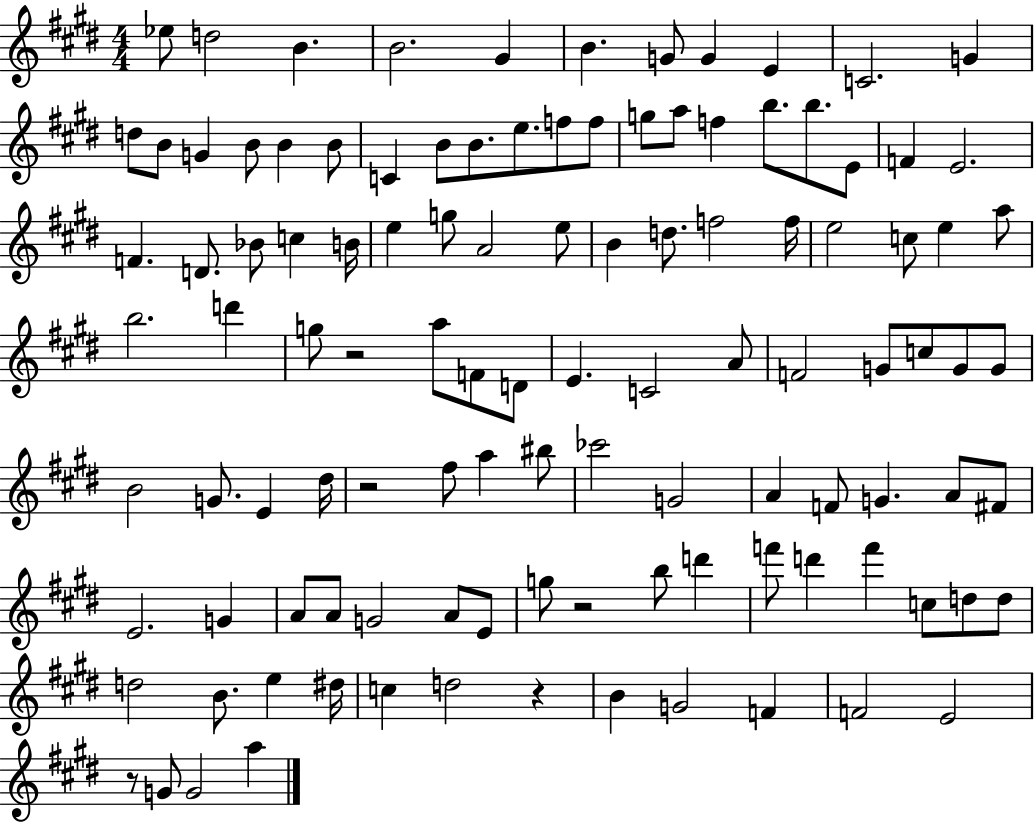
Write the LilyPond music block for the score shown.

{
  \clef treble
  \numericTimeSignature
  \time 4/4
  \key e \major
  ees''8 d''2 b'4. | b'2. gis'4 | b'4. g'8 g'4 e'4 | c'2. g'4 | \break d''8 b'8 g'4 b'8 b'4 b'8 | c'4 b'8 b'8. e''8. f''8 f''8 | g''8 a''8 f''4 b''8. b''8. e'8 | f'4 e'2. | \break f'4. d'8. bes'8 c''4 b'16 | e''4 g''8 a'2 e''8 | b'4 d''8. f''2 f''16 | e''2 c''8 e''4 a''8 | \break b''2. d'''4 | g''8 r2 a''8 f'8 d'8 | e'4. c'2 a'8 | f'2 g'8 c''8 g'8 g'8 | \break b'2 g'8. e'4 dis''16 | r2 fis''8 a''4 bis''8 | ces'''2 g'2 | a'4 f'8 g'4. a'8 fis'8 | \break e'2. g'4 | a'8 a'8 g'2 a'8 e'8 | g''8 r2 b''8 d'''4 | f'''8 d'''4 f'''4 c''8 d''8 d''8 | \break d''2 b'8. e''4 dis''16 | c''4 d''2 r4 | b'4 g'2 f'4 | f'2 e'2 | \break r8 g'8 g'2 a''4 | \bar "|."
}